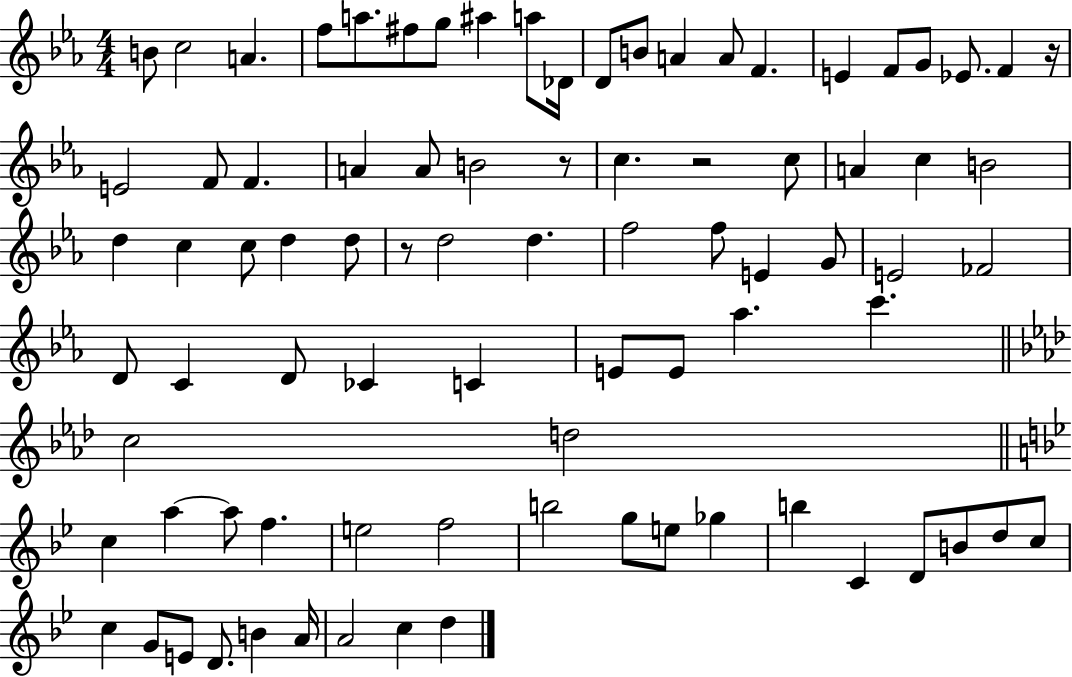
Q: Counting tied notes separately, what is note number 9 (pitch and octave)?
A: A5